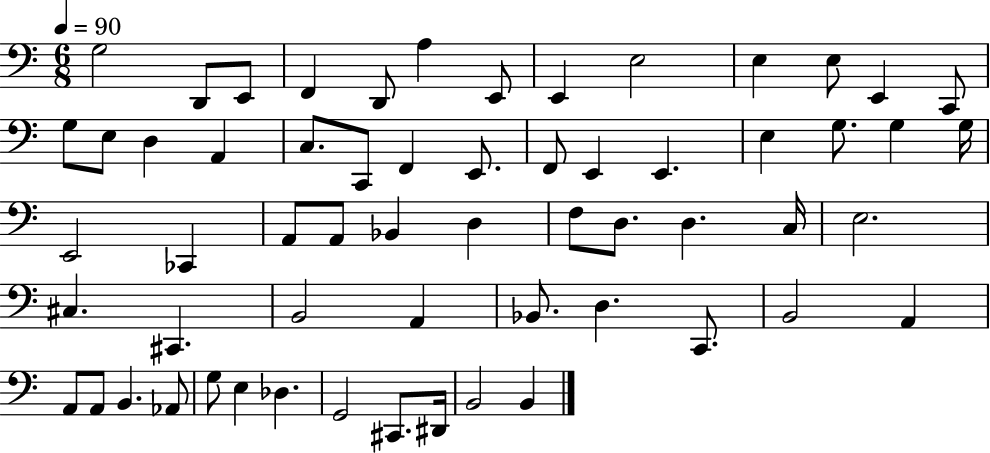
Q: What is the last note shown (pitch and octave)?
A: B2